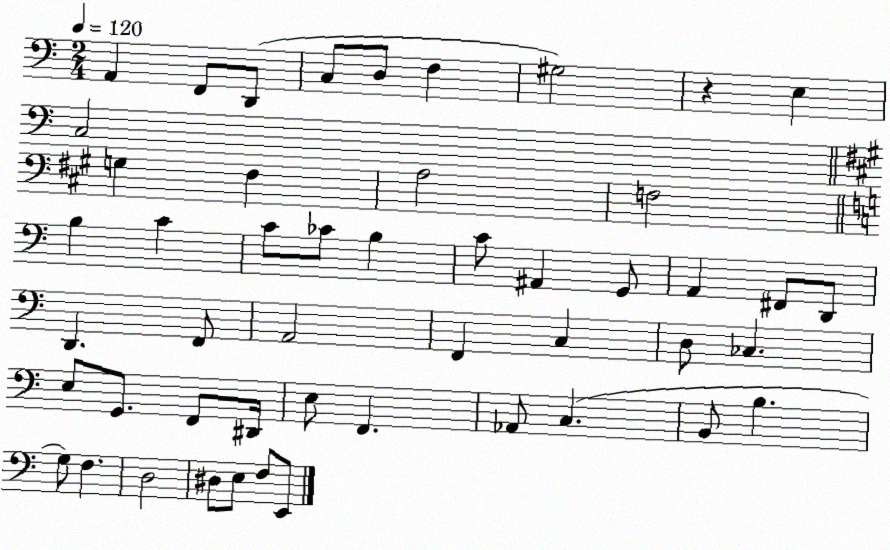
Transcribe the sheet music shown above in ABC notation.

X:1
T:
M:2/4
L:1/8
Q:1/4=120
K:C clef=bass
A,,2 F,, (D,, | C, D, F,2 | ^G,4) | z2 E,2 |
C,4 ||
K:A clef=bass
=G,2 F,2 | A,4 | =F,4 ||
K:C clef=bass
B,2 C2 | C _C B,2 | C ^A,,2 G,, | A,,2 ^F,, D,, |
D,,3 F,, | A,,4 | F,,2 C,2 | D, _C,3 |
E, G,,3/2 F,, ^D,,/2 | E, F,,3 | _A,, (C,3 | B,, B,3 |
G,) F,3 | D,4 | ^D, E, F, E,, |]